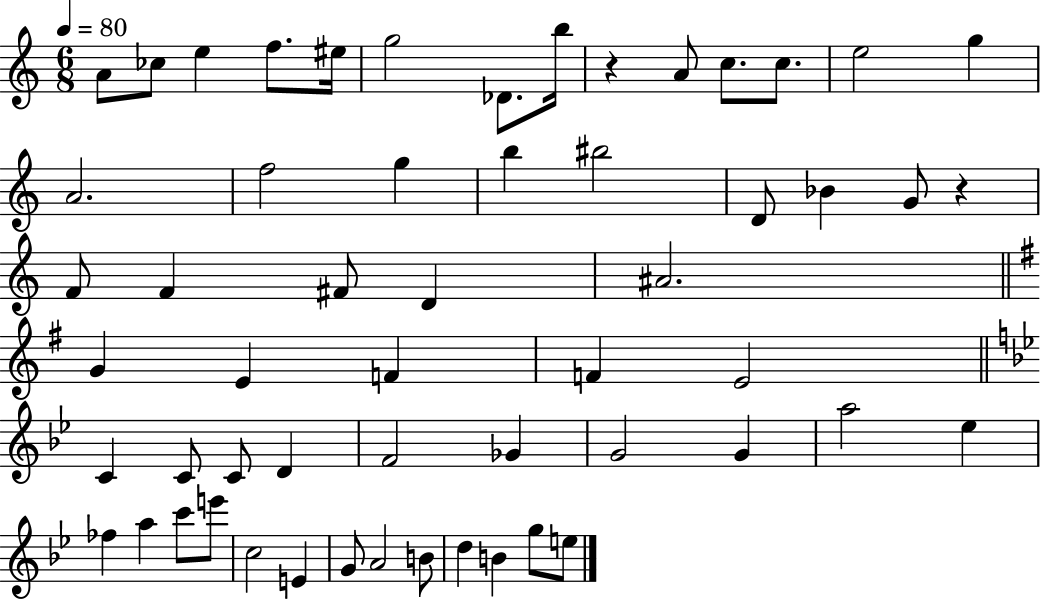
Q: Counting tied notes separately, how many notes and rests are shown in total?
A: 56